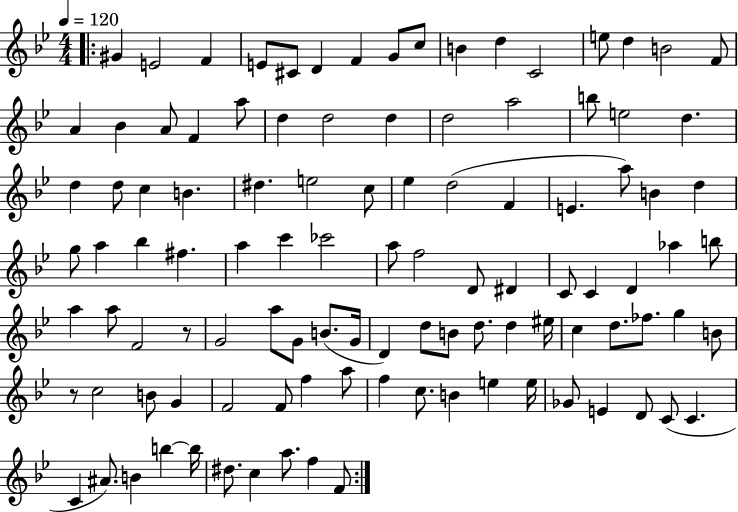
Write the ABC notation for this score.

X:1
T:
M:4/4
L:1/8
Q:1/4=120
K:Bb
|: ^G2 =E4 F2 | =E ^C D2 F2 G =c | =B2 d2 C4 | =e d2 =B4 F |
A2 B2 A F2 a | d2 d4 d2 | d4 a4 | =b =e4 d3 |
d2 d c2 =B3 | ^d3 =e4 c | e2 (d4 F2 | =E3 a) =B2 d2 |
g a2 b2 ^f3 | a2 c'2 _c'4 | a f4 D ^D2 | C C2 D2 _a2 =b |
a2 a F4 z | G4 a G (=B3/2 G/2 | D2) d =B d3/2 d2 ^e/2 | c2 d3/2 _f3/2 g2 =B |
z c4 =B G2 | F4 F f2 a | f2 c3/2 =B2 =e2 =e/2 | _G =E2 D (C C3 |
C2 ^A3/2) =B2 =b2- =b/2 | ^d3/2 c2 a3/2 f2 F :|